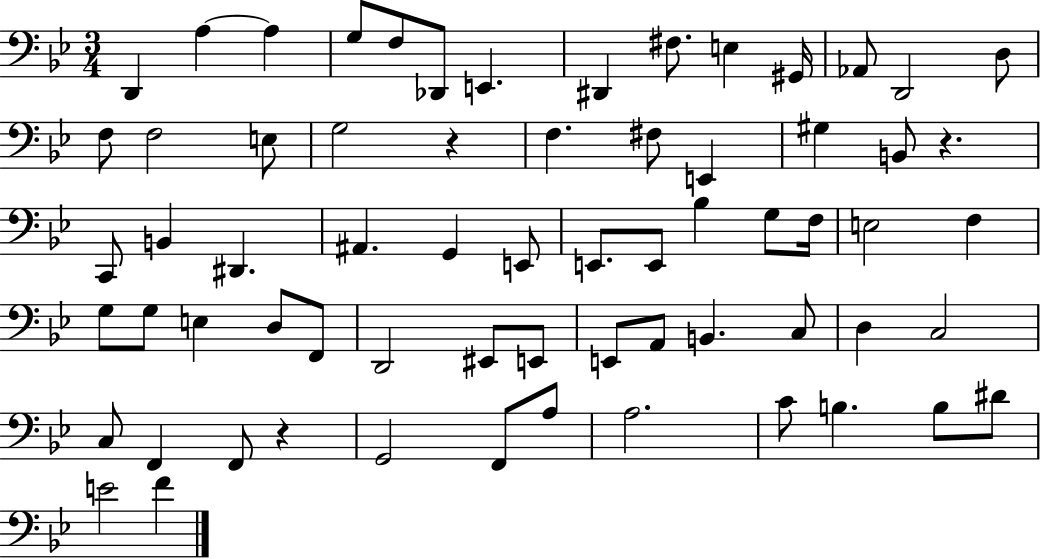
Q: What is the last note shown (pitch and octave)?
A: F4